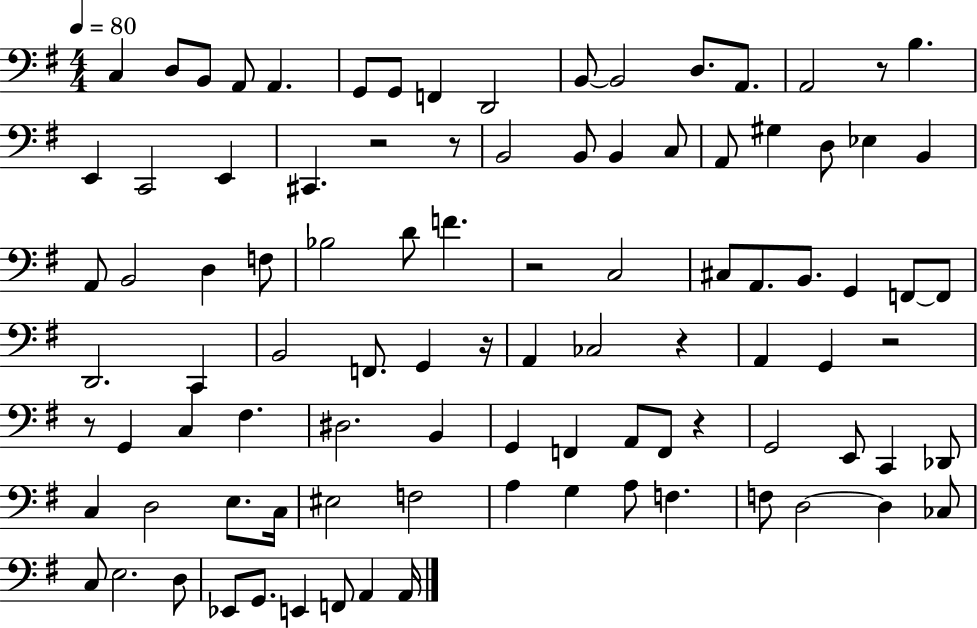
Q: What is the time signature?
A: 4/4